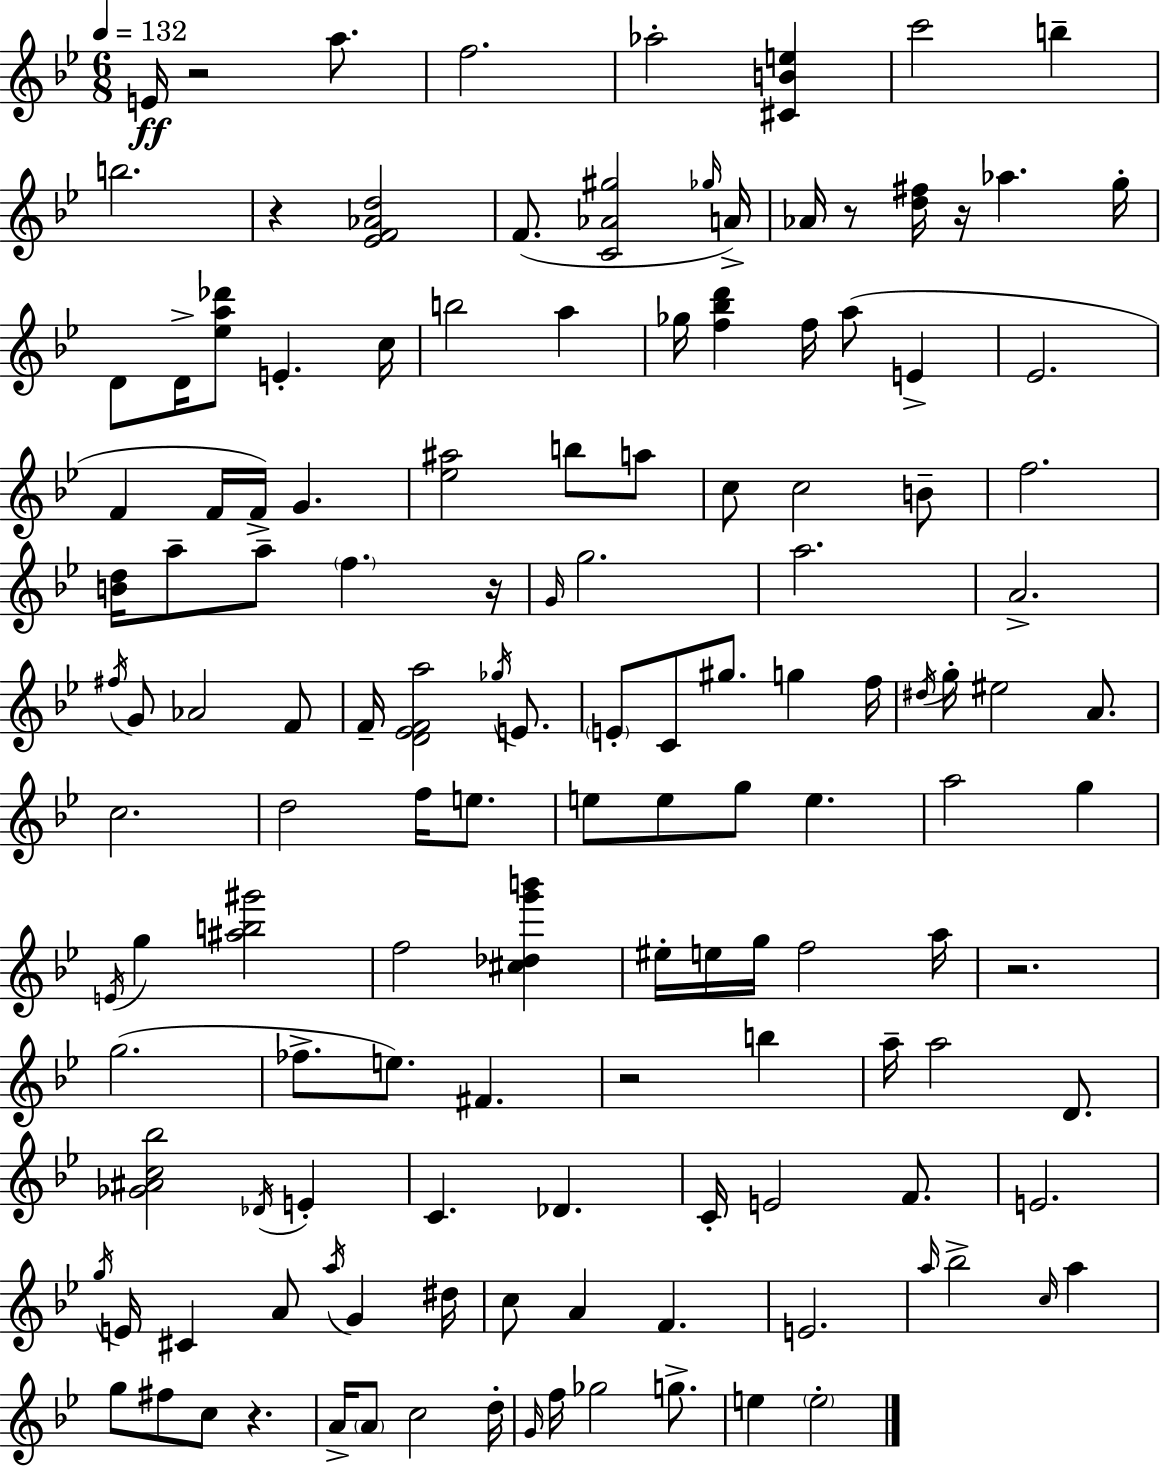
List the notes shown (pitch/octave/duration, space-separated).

E4/s R/h A5/e. F5/h. Ab5/h [C#4,B4,E5]/q C6/h B5/q B5/h. R/q [Eb4,F4,Ab4,D5]/h F4/e. [C4,Ab4,G#5]/h {Gb5/s} A4/s Ab4/s R/e [D5,F#5]/s R/s Ab5/q. G5/s D4/e D4/s [Eb5,A5,Db6]/e E4/q. C5/s B5/h A5/q Gb5/s [F5,Bb5,D6]/q F5/s A5/e E4/q Eb4/h. F4/q F4/s F4/s G4/q. [Eb5,A#5]/h B5/e A5/e C5/e C5/h B4/e F5/h. [B4,D5]/s A5/e A5/e F5/q. R/s {G4/s} G5/h. A5/h. A4/h. {F#5/s} G4/e Ab4/h F4/e F4/s [D4,Eb4,F4,A5]/h {Gb5/s} E4/e. E4/e C4/e G#5/e. G5/q F5/s {D#5/s} G5/s E#5/h A4/e. C5/h. D5/h F5/s E5/e. E5/e E5/e G5/e E5/q. A5/h G5/q {E4/s} G5/q [A#5,B5,G#6]/h F5/h [C#5,Db5,G6,B6]/q E#5/s E5/s G5/s F5/h A5/s R/h. G5/h. Fb5/e. E5/e. F#4/q. R/h B5/q A5/s A5/h D4/e. [Gb4,A#4,C5,Bb5]/h {Db4/s} E4/q C4/q. Db4/q. C4/s E4/h F4/e. E4/h. {G5/s} E4/s C#4/q A4/e {A5/s} G4/q D#5/s C5/e A4/q F4/q. E4/h. {A5/s} Bb5/h {C5/s} A5/q G5/e F#5/e C5/e R/q. A4/s A4/e C5/h D5/s {G4/s} F5/s Gb5/h G5/e. E5/q E5/h